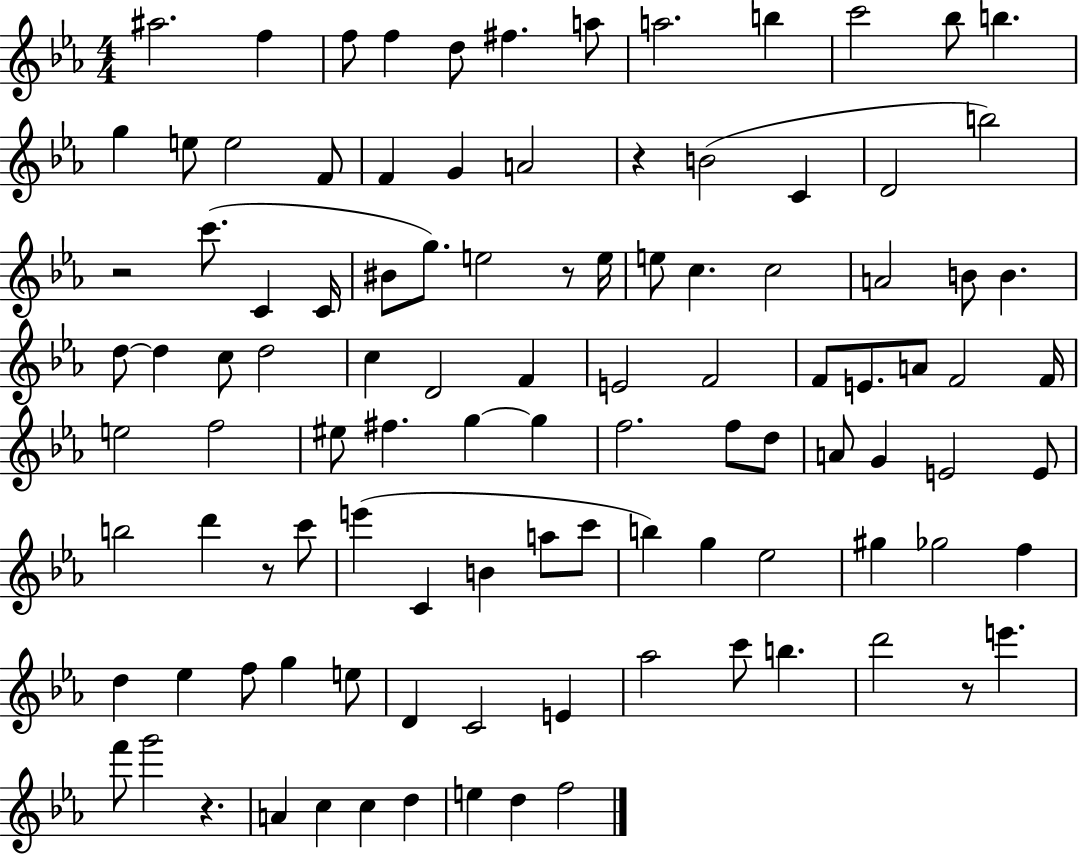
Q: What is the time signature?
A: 4/4